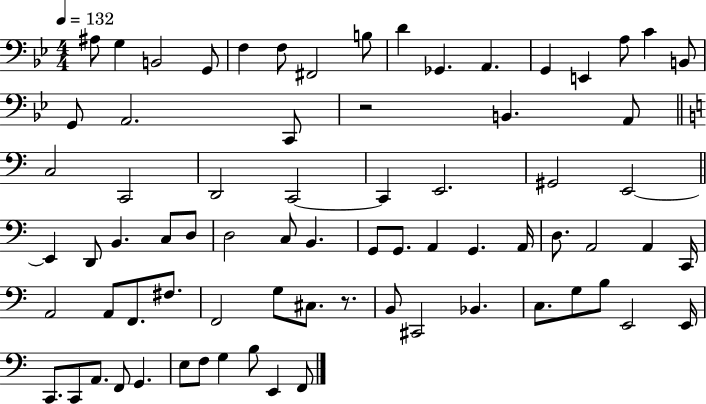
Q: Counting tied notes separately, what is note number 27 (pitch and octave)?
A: E2